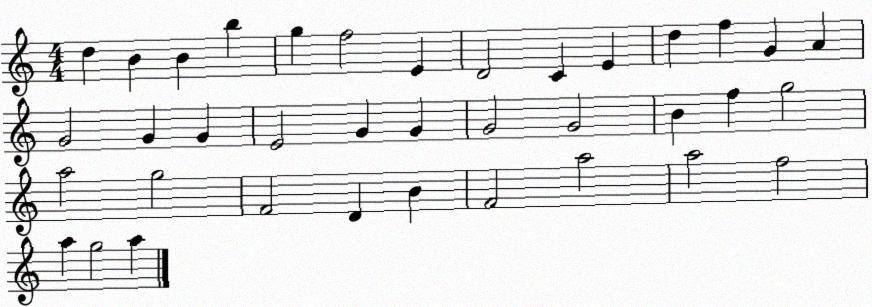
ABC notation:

X:1
T:
M:4/4
L:1/8
K:C
d2 B2 B2 b2 | g2 f4 E2 | D4 C2 E2 | d2 f2 G2 A2 |
G4 G2 G2 | E4 G2 G2 | G4 G4 | B2 f2 g4 |
a4 g4 | F4 D2 B2 | F4 a4 | a4 f4 |
a2 g4 a2 |]